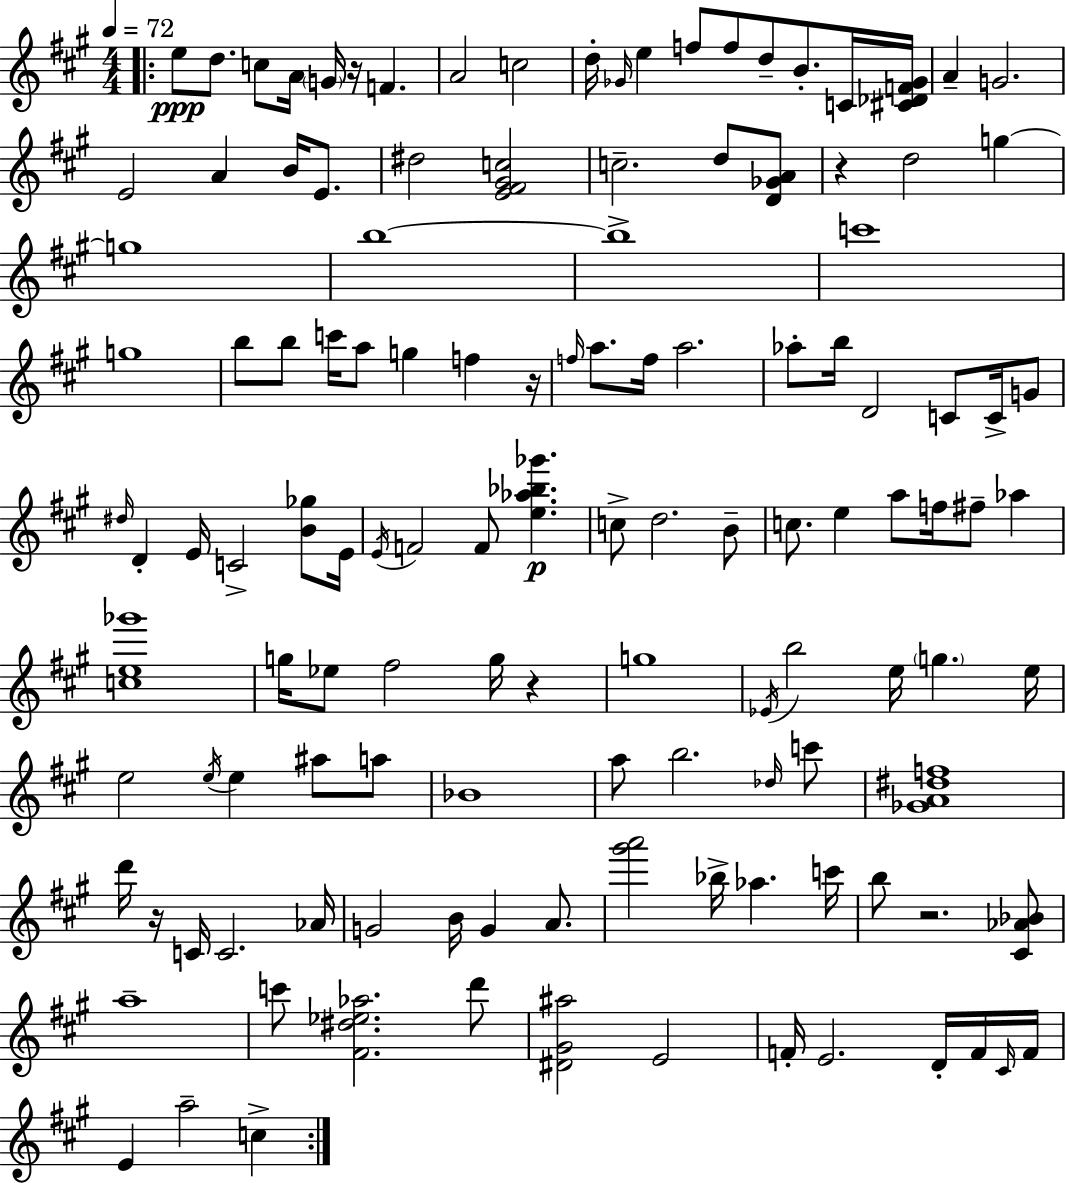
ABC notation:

X:1
T:
M:4/4
L:1/8
Q:1/4=72
K:A
|: !ppp!e d3/2 =c A/2 =G/2 z/2 =F3 | A4 =c4 | .d/2 {_G/2} e2 =f =f !tenuto!d .B3/2 =C/2 [^C_D=F_G]/2 | !tenuto!A2 =G6 |
E4 A2 B/2 E3/2 | ^d4 [EFG=c]4 | !tenuto!=c6 d [D_GA] | z2 d4 =g2- |
=g8 | b8- | !accent!b8 | =c'8 |
=g8 | b b =c'/2 a =g2 =f2 z/2 | {=f/2} a3/2 =f/2 a6 | ._a b/2 D4 =C !accent!=C/2 =G |
{^d/2} .=D2 E/2 !accent!=C4 [B_g] E/2 | {/E/2} =F4 =F !p![e_a_b_g']3 | !accent!=c d6 !tenuto!B | =c3/2 e2 a =f/2 !tenuto!^f _a2 |
[=ce_g']8 | =g/2 _e f4 =g/2 z2 | =g8 | {/_E/2} b4 =e/2 =g3 =e/2 |
e4 {/e/2} e2 ^a =a | _B8 | a b6 {_d/2} =c' | [_GA^d=f]8 |
d'/2 z/2 =C/2 =C6 _A/2 | =G4 B/2 =G2 A3/2 | [g'a']4 !accent!_b/2 _a3 =c'/2 | b z6 [C_A_B] |
!tenuto!a8 | =c' [F^d_e_a]6 =d' | [^DG^a]4 E4 | .=F/2 E6 .D/2 =F/2 {C/2} =F/2 |
E2 !tenuto!a4 !accent!=c2 :|